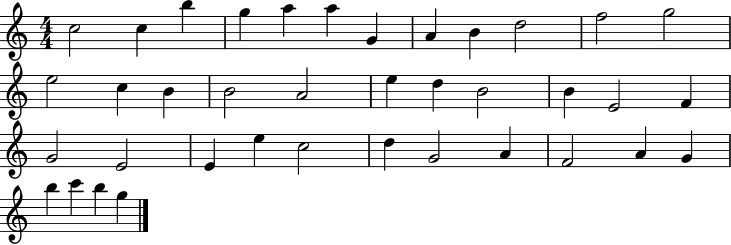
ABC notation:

X:1
T:
M:4/4
L:1/8
K:C
c4 c2 b2 | g2 a2 a2 G2 | A2 B2 d4 | f4 g4 |
e4 c2 B2 | B4 A4 | e2 d2 B4 | B2 E4 F2 |
G4 E4 | E2 e2 c4 | d2 G4 A2 | F4 A2 G2 |
b2 c'2 b2 g2 |]